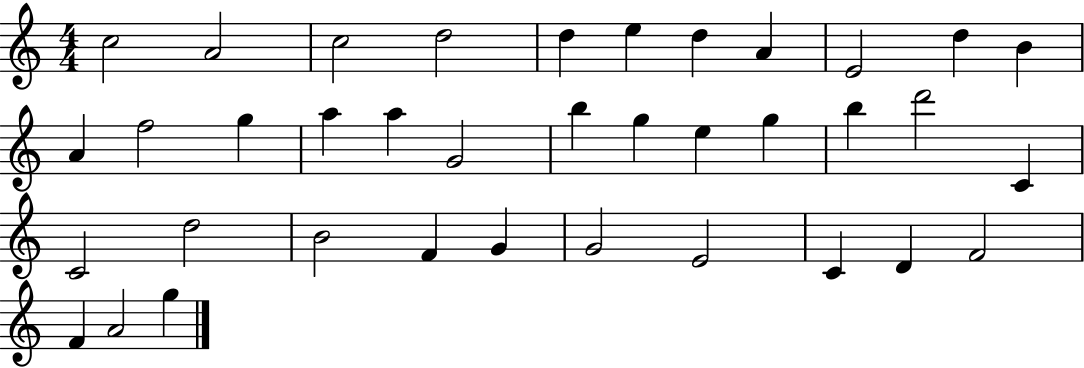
C5/h A4/h C5/h D5/h D5/q E5/q D5/q A4/q E4/h D5/q B4/q A4/q F5/h G5/q A5/q A5/q G4/h B5/q G5/q E5/q G5/q B5/q D6/h C4/q C4/h D5/h B4/h F4/q G4/q G4/h E4/h C4/q D4/q F4/h F4/q A4/h G5/q